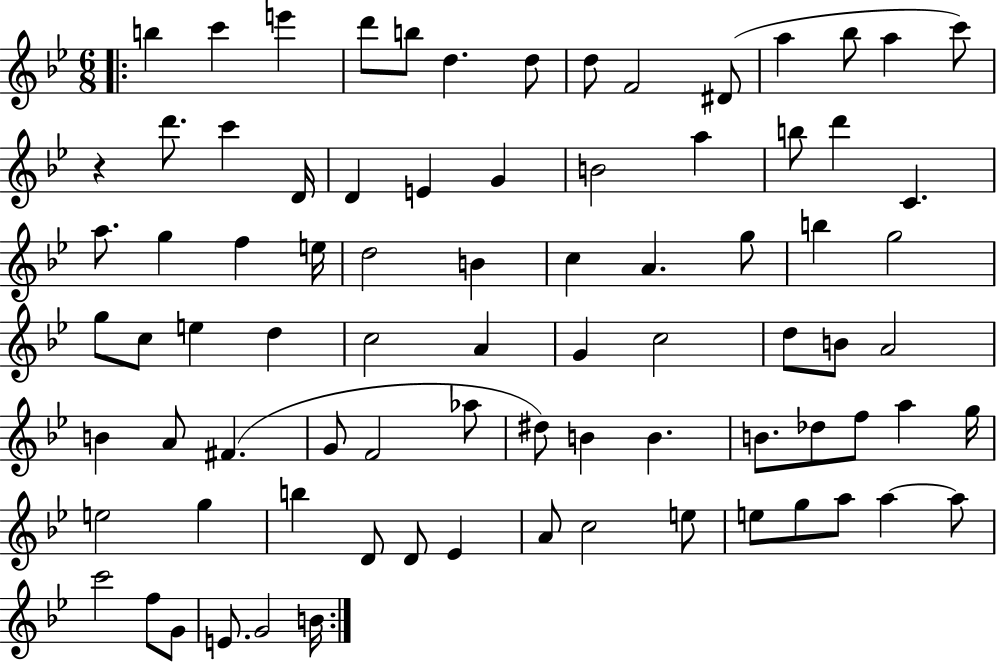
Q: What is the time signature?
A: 6/8